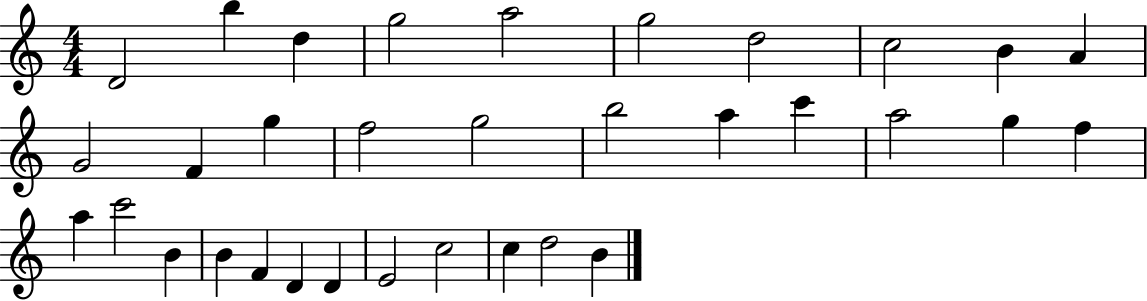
D4/h B5/q D5/q G5/h A5/h G5/h D5/h C5/h B4/q A4/q G4/h F4/q G5/q F5/h G5/h B5/h A5/q C6/q A5/h G5/q F5/q A5/q C6/h B4/q B4/q F4/q D4/q D4/q E4/h C5/h C5/q D5/h B4/q